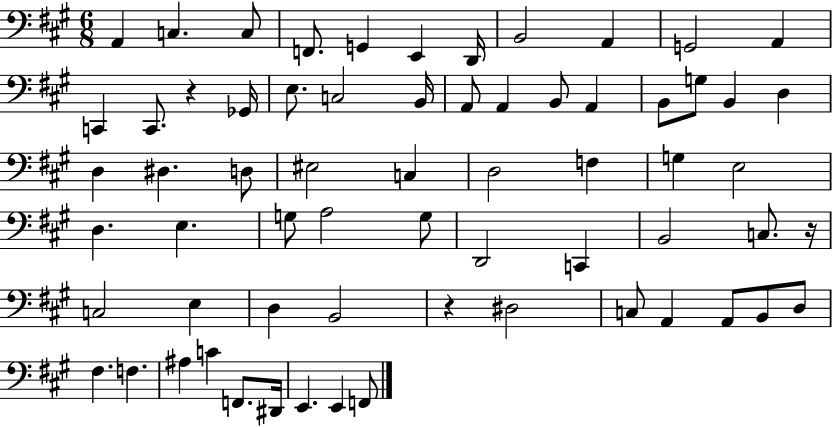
{
  \clef bass
  \numericTimeSignature
  \time 6/8
  \key a \major
  a,4 c4. c8 | f,8. g,4 e,4 d,16 | b,2 a,4 | g,2 a,4 | \break c,4 c,8. r4 ges,16 | e8. c2 b,16 | a,8 a,4 b,8 a,4 | b,8 g8 b,4 d4 | \break d4 dis4. d8 | eis2 c4 | d2 f4 | g4 e2 | \break d4. e4. | g8 a2 g8 | d,2 c,4 | b,2 c8. r16 | \break c2 e4 | d4 b,2 | r4 dis2 | c8 a,4 a,8 b,8 d8 | \break fis4. f4. | ais4 c'4 f,8. dis,16 | e,4. e,4 f,8 | \bar "|."
}